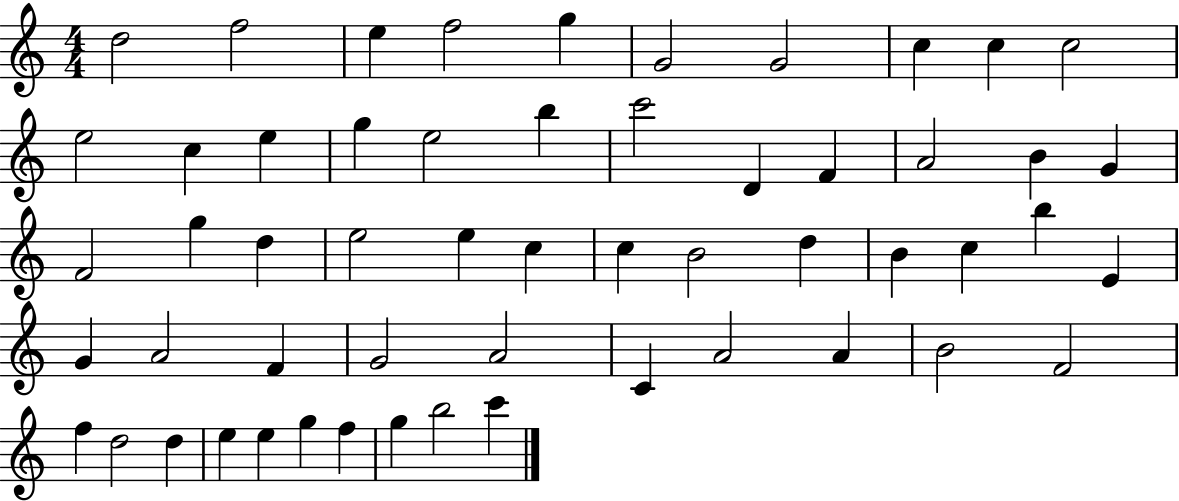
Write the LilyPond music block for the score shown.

{
  \clef treble
  \numericTimeSignature
  \time 4/4
  \key c \major
  d''2 f''2 | e''4 f''2 g''4 | g'2 g'2 | c''4 c''4 c''2 | \break e''2 c''4 e''4 | g''4 e''2 b''4 | c'''2 d'4 f'4 | a'2 b'4 g'4 | \break f'2 g''4 d''4 | e''2 e''4 c''4 | c''4 b'2 d''4 | b'4 c''4 b''4 e'4 | \break g'4 a'2 f'4 | g'2 a'2 | c'4 a'2 a'4 | b'2 f'2 | \break f''4 d''2 d''4 | e''4 e''4 g''4 f''4 | g''4 b''2 c'''4 | \bar "|."
}